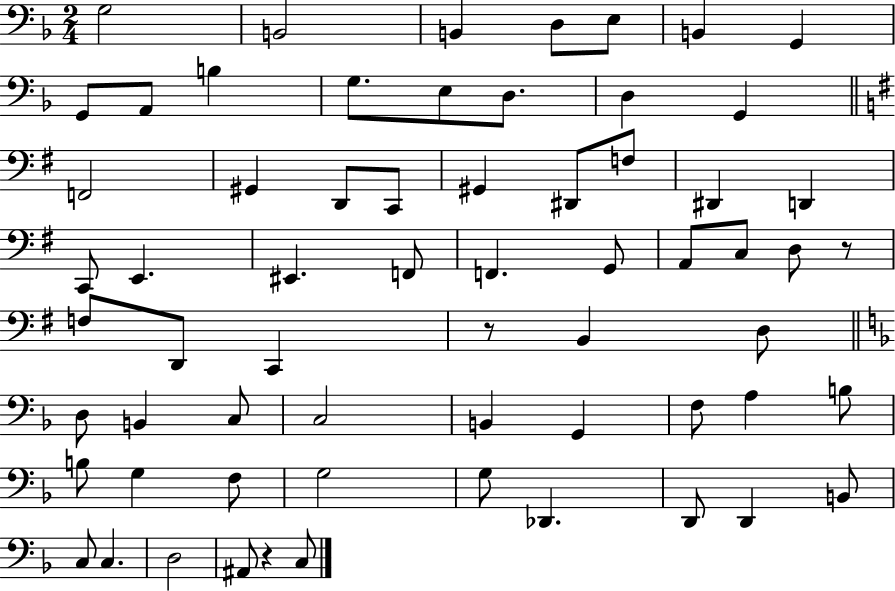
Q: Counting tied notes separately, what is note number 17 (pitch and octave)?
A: G#2